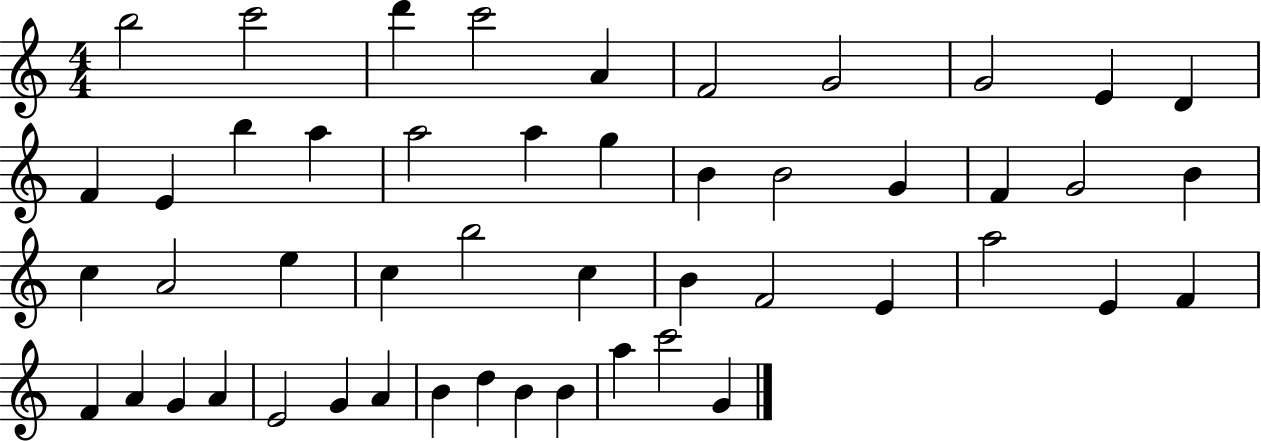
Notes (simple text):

B5/h C6/h D6/q C6/h A4/q F4/h G4/h G4/h E4/q D4/q F4/q E4/q B5/q A5/q A5/h A5/q G5/q B4/q B4/h G4/q F4/q G4/h B4/q C5/q A4/h E5/q C5/q B5/h C5/q B4/q F4/h E4/q A5/h E4/q F4/q F4/q A4/q G4/q A4/q E4/h G4/q A4/q B4/q D5/q B4/q B4/q A5/q C6/h G4/q